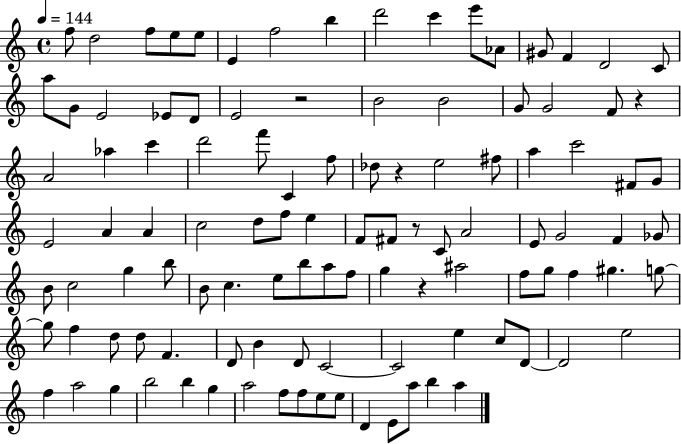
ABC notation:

X:1
T:
M:C
L:1/8
Q:1/4=144
K:C
f d4 f e e | E2 f4 b2 | d'4 c'2 e' _A | ^G F2 D4 C |
a G E4 _E D | E4 z4 | B4 B4 | G G4 F z2 |
A4 _a2 c'2 | d'4 f' C2 f | _d z2 e4 ^f | a2 c'4 ^F G |
E4 A2 A2 | c4 d f e2 | F ^F z C A4 | E G4 F2 _G |
B c4 g2 b | B c3 e b a f | g2 z2 ^a4 | f g f2 ^g3 =g- |
g f2 d d F3 | D B2 D C4- | C4 e2 c D- | D4 e4 |
f2 a4 g2 | b4 b2 g2 | a4 f f e e | D2 E a b2 a2 |]